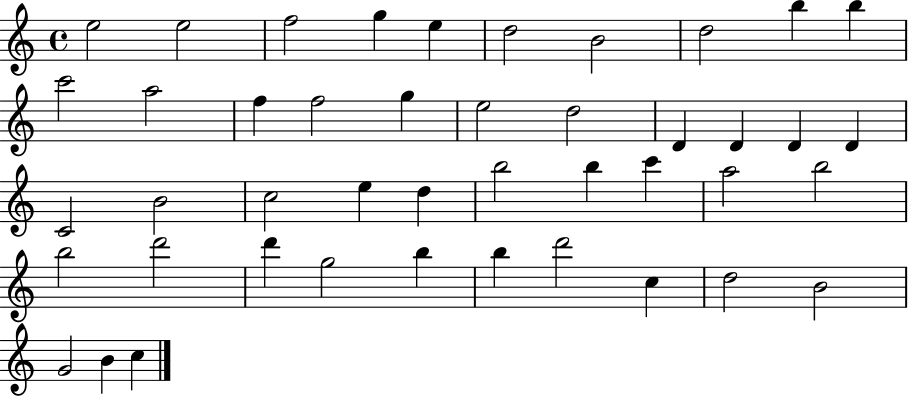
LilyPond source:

{
  \clef treble
  \time 4/4
  \defaultTimeSignature
  \key c \major
  e''2 e''2 | f''2 g''4 e''4 | d''2 b'2 | d''2 b''4 b''4 | \break c'''2 a''2 | f''4 f''2 g''4 | e''2 d''2 | d'4 d'4 d'4 d'4 | \break c'2 b'2 | c''2 e''4 d''4 | b''2 b''4 c'''4 | a''2 b''2 | \break b''2 d'''2 | d'''4 g''2 b''4 | b''4 d'''2 c''4 | d''2 b'2 | \break g'2 b'4 c''4 | \bar "|."
}